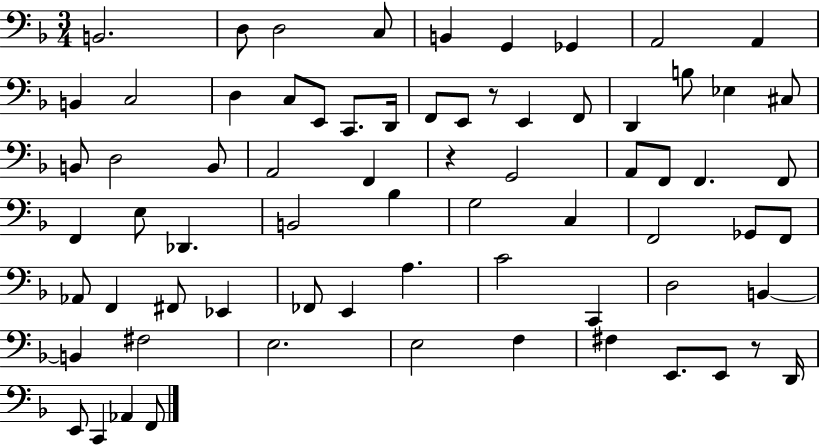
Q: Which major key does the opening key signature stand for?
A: F major